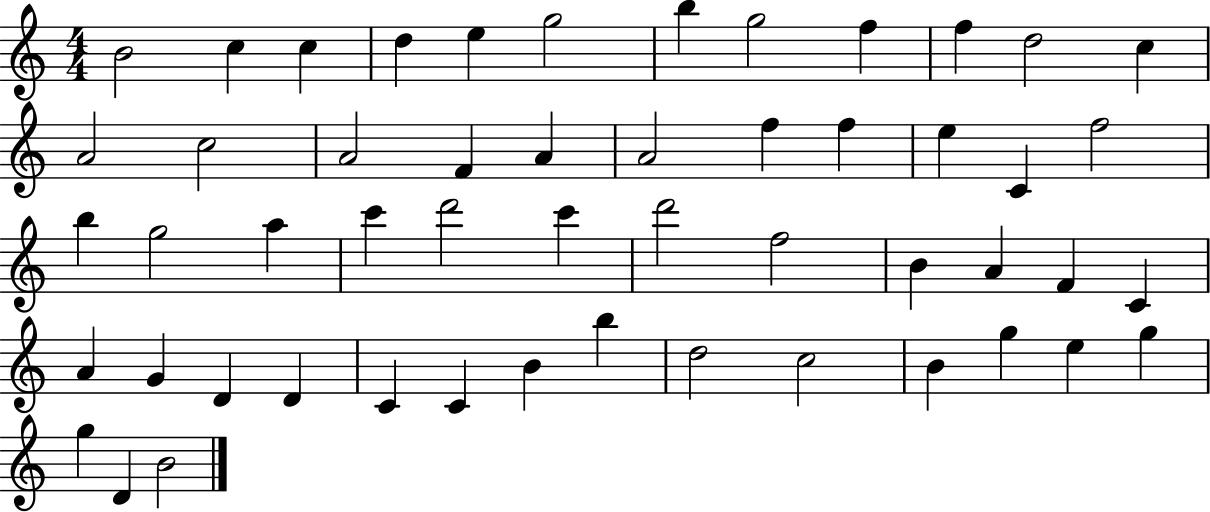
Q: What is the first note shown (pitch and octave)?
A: B4